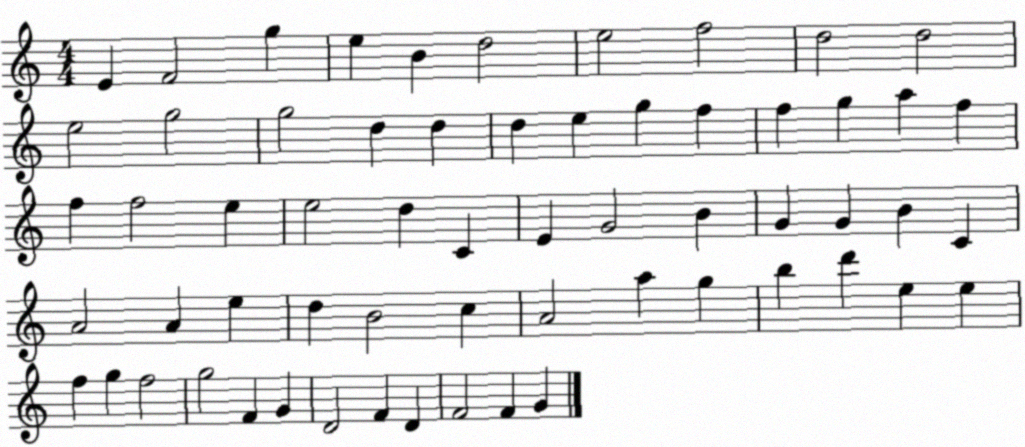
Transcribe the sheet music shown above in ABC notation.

X:1
T:
M:4/4
L:1/8
K:C
E2 F4 g2 | e2 B2 d4 | e4 f4 | d4 d4 |
e4 g4 | g4 d2 d2 | d2 e2 g2 f2 | f2 g2 a2 f2 |
f2 f4 e2 | e4 d2 C2 | E2 G4 B2 | G2 G2 B2 C2 |
A4 A2 e2 | d2 B4 c2 | A4 a2 g2 | b2 d'2 e2 e2 |
f2 g2 f4 | g4 F2 G2 | D4 F2 D2 | F4 F2 G2 |]